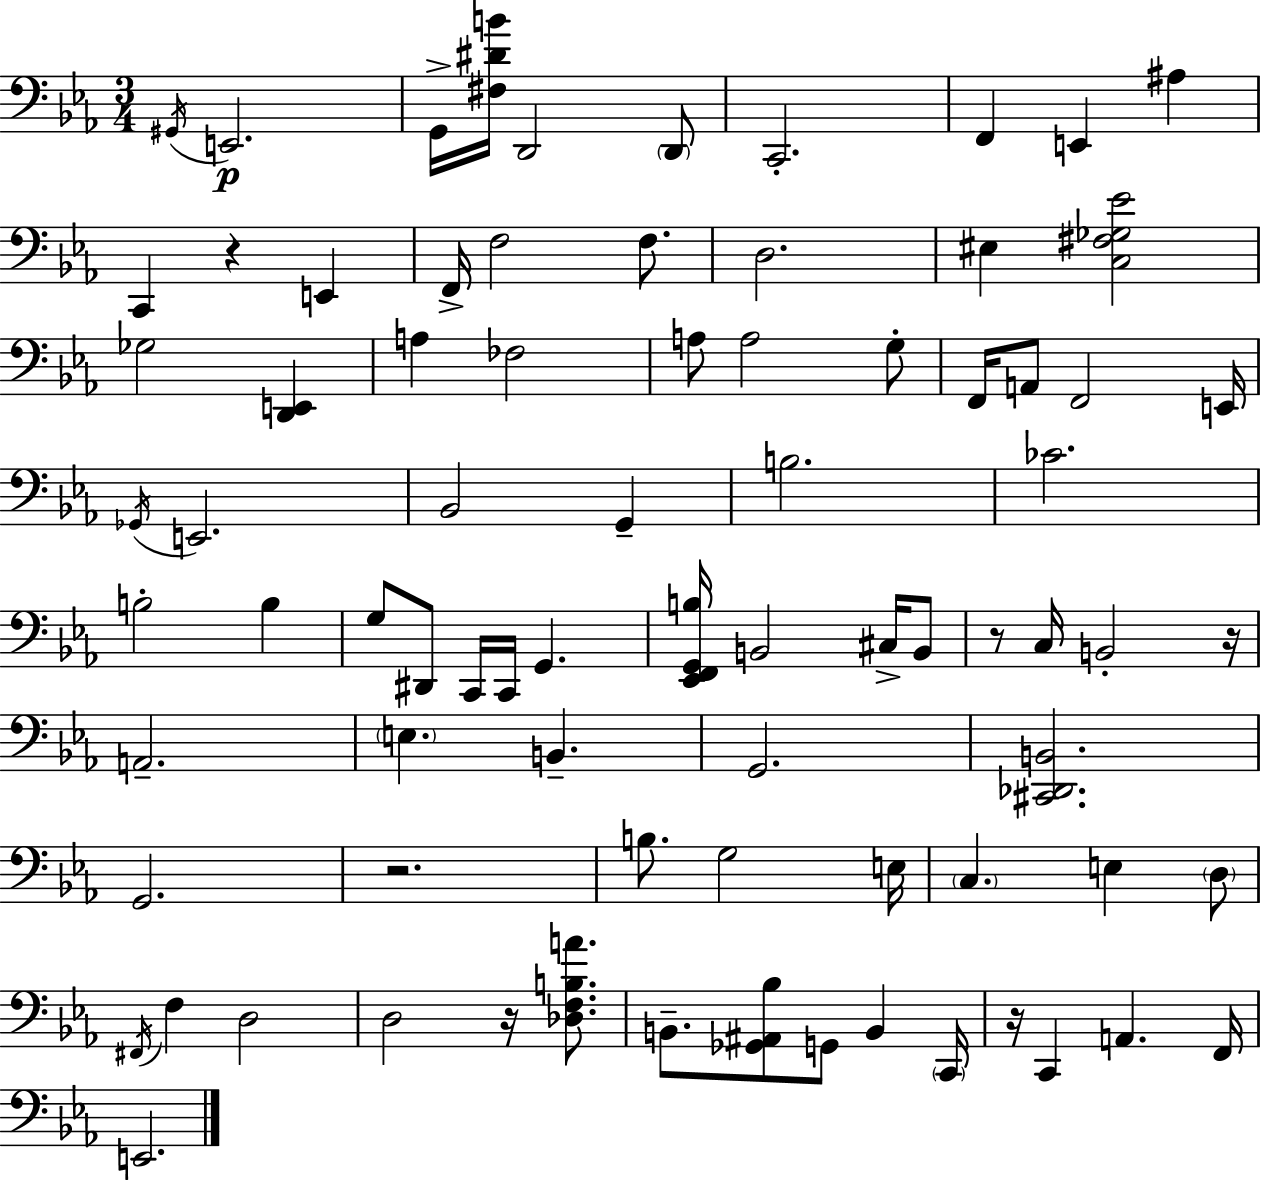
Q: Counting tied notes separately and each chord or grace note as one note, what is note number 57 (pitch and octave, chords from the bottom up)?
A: E3